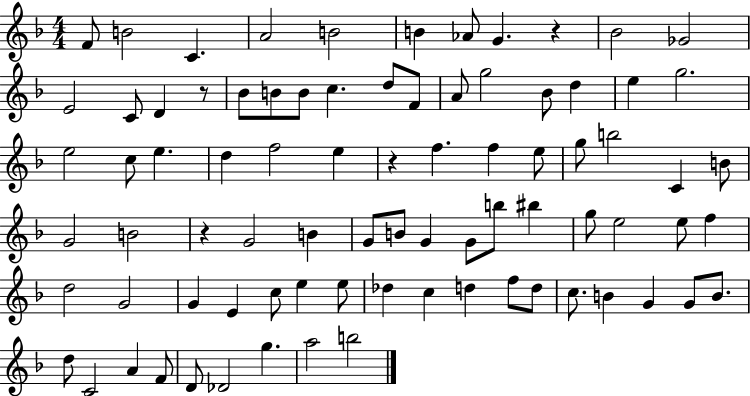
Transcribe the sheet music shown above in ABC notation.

X:1
T:
M:4/4
L:1/8
K:F
F =B4 C3 | A4 =B4 | =B2 _A G3 z2 | B4 _G4 |
E4 C D2 z | B =B =B c3 d F | A g4 B d2 | e2 g6 |
e4 c e3 | d2 f4 e2 | z2 f3 f2 e | g =b4 C2 =B |
G4 =B4 | z2 G4 =B2 | G =B G2 G =b ^b2 | g e4 e f2 |
d4 G4 | G2 E2 c e2 e | _d2 c2 =d2 f =d | c3/2 =B2 G2 G =B3/2 |
d C4 A2 F | D _D4 g3 | a4 =b4 |]